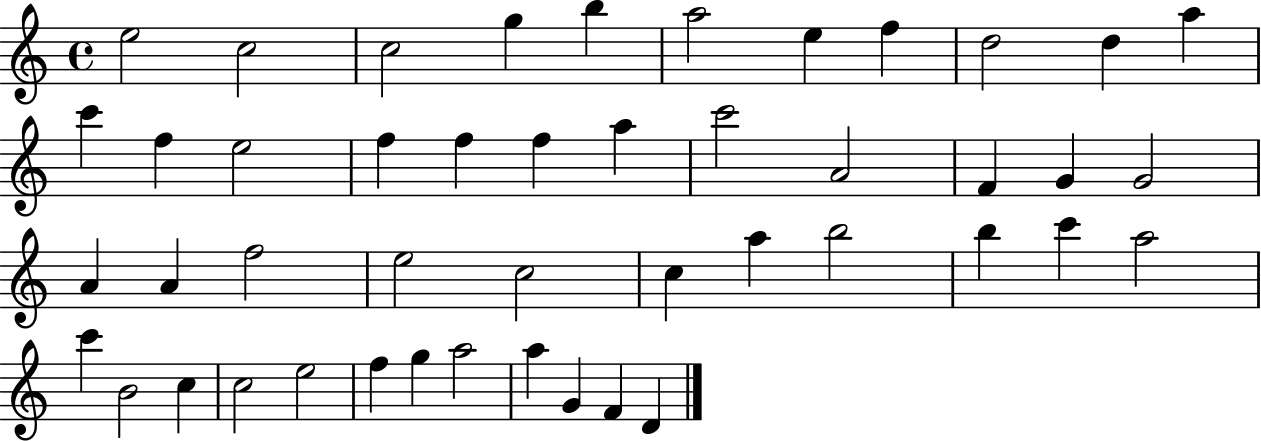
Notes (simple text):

E5/h C5/h C5/h G5/q B5/q A5/h E5/q F5/q D5/h D5/q A5/q C6/q F5/q E5/h F5/q F5/q F5/q A5/q C6/h A4/h F4/q G4/q G4/h A4/q A4/q F5/h E5/h C5/h C5/q A5/q B5/h B5/q C6/q A5/h C6/q B4/h C5/q C5/h E5/h F5/q G5/q A5/h A5/q G4/q F4/q D4/q